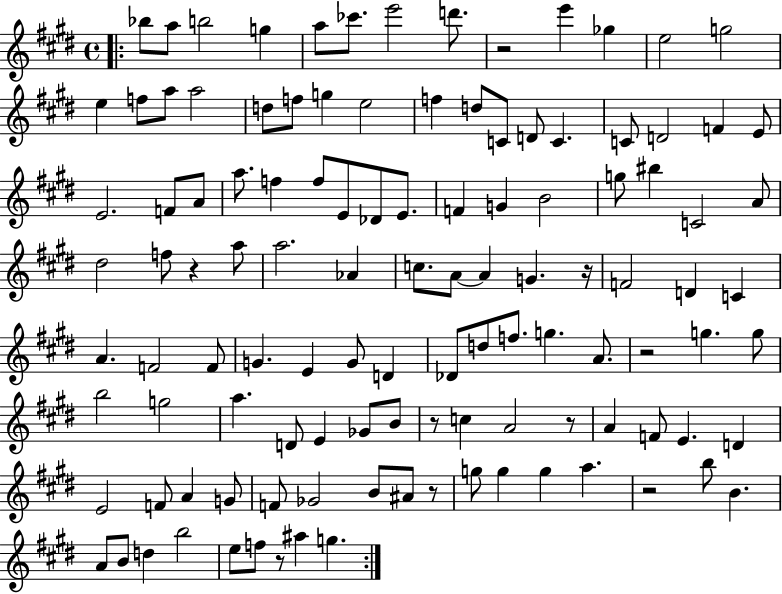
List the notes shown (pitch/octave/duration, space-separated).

Bb5/e A5/e B5/h G5/q A5/e Cb6/e. E6/h D6/e. R/h E6/q Gb5/q E5/h G5/h E5/q F5/e A5/e A5/h D5/e F5/e G5/q E5/h F5/q D5/e C4/e D4/e C4/q. C4/e D4/h F4/q E4/e E4/h. F4/e A4/e A5/e. F5/q F5/e E4/e Db4/e E4/e. F4/q G4/q B4/h G5/e B#5/q C4/h A4/e D#5/h F5/e R/q A5/e A5/h. Ab4/q C5/e. A4/e A4/q G4/q. R/s F4/h D4/q C4/q A4/q. F4/h F4/e G4/q. E4/q G4/e D4/q Db4/e D5/e F5/e. G5/q. A4/e. R/h G5/q. G5/e B5/h G5/h A5/q. D4/e E4/q Gb4/e B4/e R/e C5/q A4/h R/e A4/q F4/e E4/q. D4/q E4/h F4/e A4/q G4/e F4/e Gb4/h B4/e A#4/e R/e G5/e G5/q G5/q A5/q. R/h B5/e B4/q. A4/e B4/e D5/q B5/h E5/e F5/e R/e A#5/q G5/q.